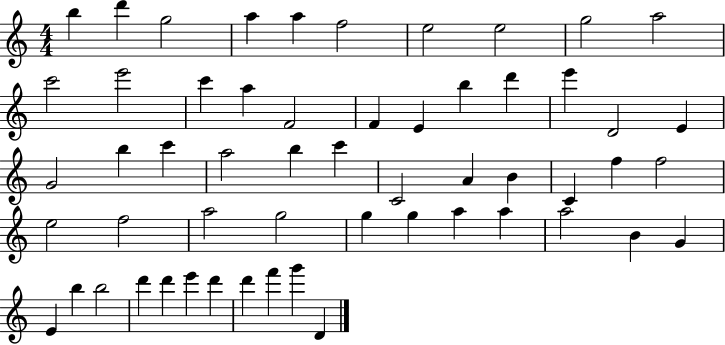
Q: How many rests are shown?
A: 0